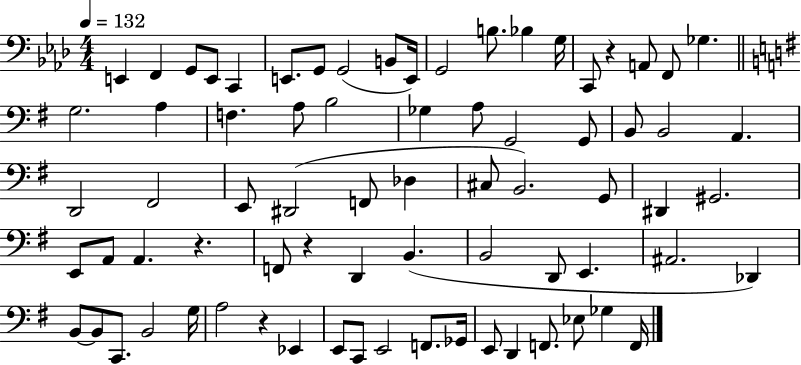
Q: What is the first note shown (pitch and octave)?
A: E2